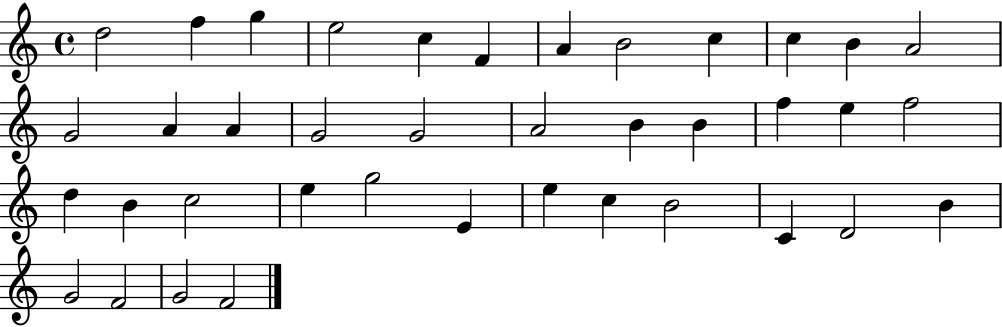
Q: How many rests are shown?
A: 0